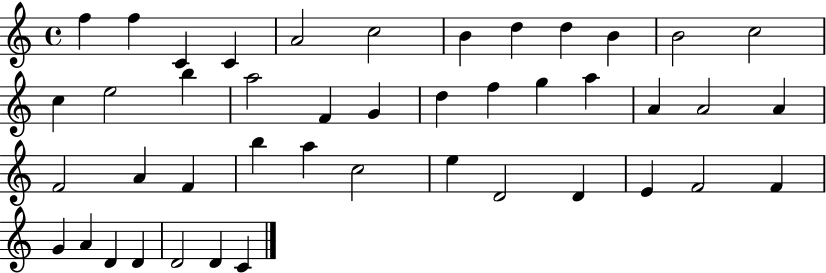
F5/q F5/q C4/q C4/q A4/h C5/h B4/q D5/q D5/q B4/q B4/h C5/h C5/q E5/h B5/q A5/h F4/q G4/q D5/q F5/q G5/q A5/q A4/q A4/h A4/q F4/h A4/q F4/q B5/q A5/q C5/h E5/q D4/h D4/q E4/q F4/h F4/q G4/q A4/q D4/q D4/q D4/h D4/q C4/q